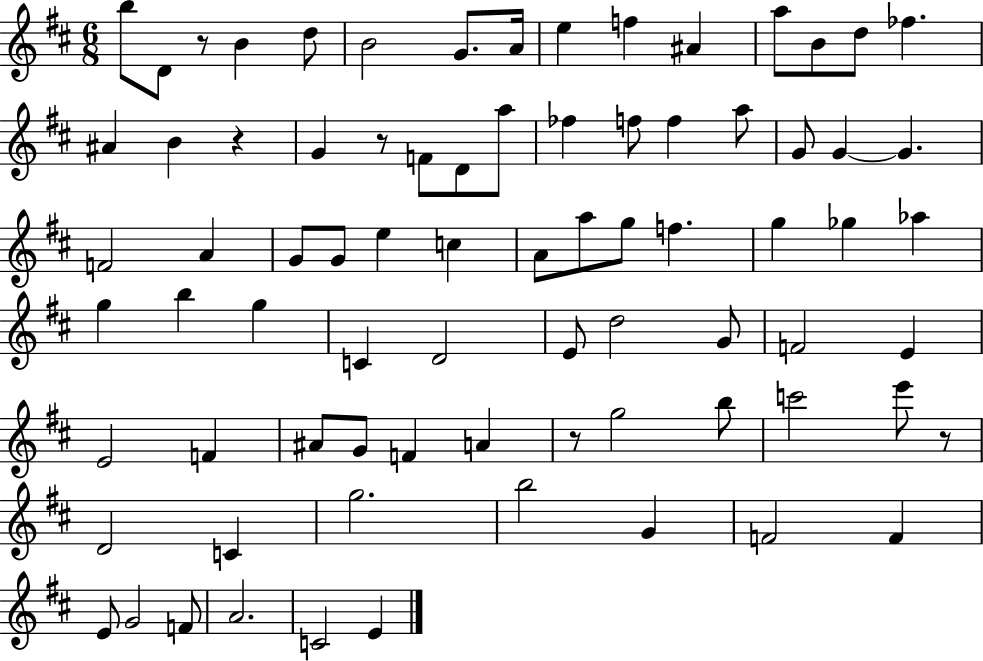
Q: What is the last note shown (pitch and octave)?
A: E4